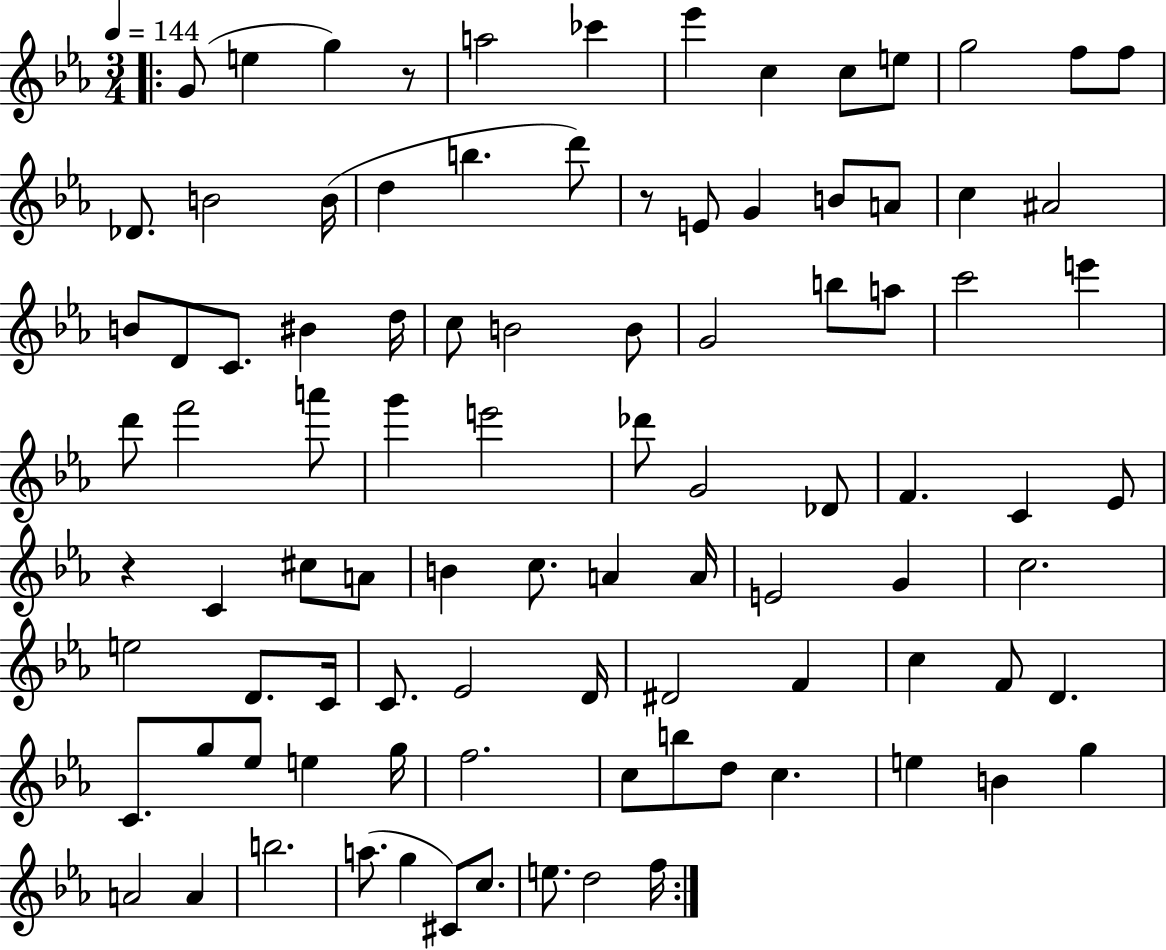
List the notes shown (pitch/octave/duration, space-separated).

G4/e E5/q G5/q R/e A5/h Cb6/q Eb6/q C5/q C5/e E5/e G5/h F5/e F5/e Db4/e. B4/h B4/s D5/q B5/q. D6/e R/e E4/e G4/q B4/e A4/e C5/q A#4/h B4/e D4/e C4/e. B#4/q D5/s C5/e B4/h B4/e G4/h B5/e A5/e C6/h E6/q D6/e F6/h A6/e G6/q E6/h Db6/e G4/h Db4/e F4/q. C4/q Eb4/e R/q C4/q C#5/e A4/e B4/q C5/e. A4/q A4/s E4/h G4/q C5/h. E5/h D4/e. C4/s C4/e. Eb4/h D4/s D#4/h F4/q C5/q F4/e D4/q. C4/e. G5/e Eb5/e E5/q G5/s F5/h. C5/e B5/e D5/e C5/q. E5/q B4/q G5/q A4/h A4/q B5/h. A5/e. G5/q C#4/e C5/e. E5/e. D5/h F5/s